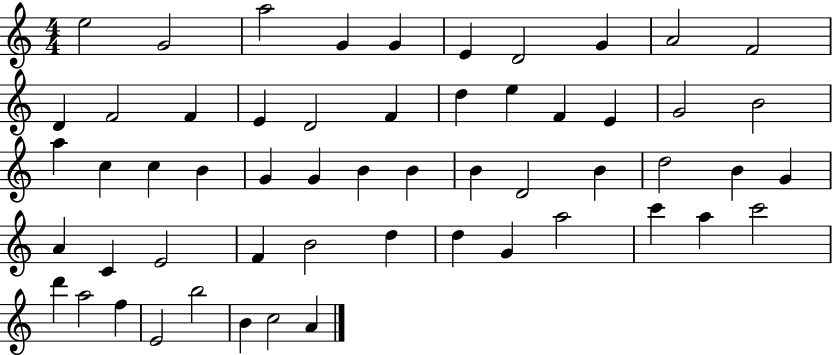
{
  \clef treble
  \numericTimeSignature
  \time 4/4
  \key c \major
  e''2 g'2 | a''2 g'4 g'4 | e'4 d'2 g'4 | a'2 f'2 | \break d'4 f'2 f'4 | e'4 d'2 f'4 | d''4 e''4 f'4 e'4 | g'2 b'2 | \break a''4 c''4 c''4 b'4 | g'4 g'4 b'4 b'4 | b'4 d'2 b'4 | d''2 b'4 g'4 | \break a'4 c'4 e'2 | f'4 b'2 d''4 | d''4 g'4 a''2 | c'''4 a''4 c'''2 | \break d'''4 a''2 f''4 | e'2 b''2 | b'4 c''2 a'4 | \bar "|."
}